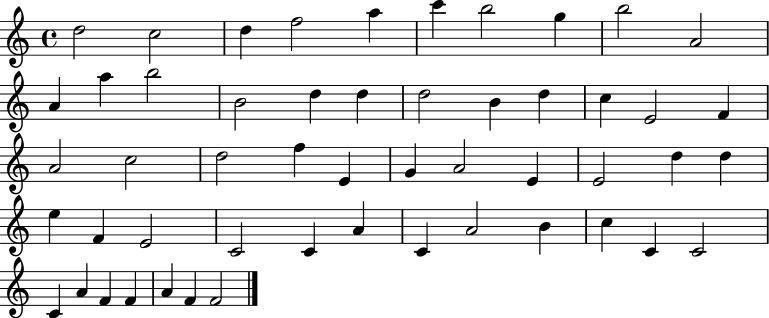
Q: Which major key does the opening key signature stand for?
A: C major